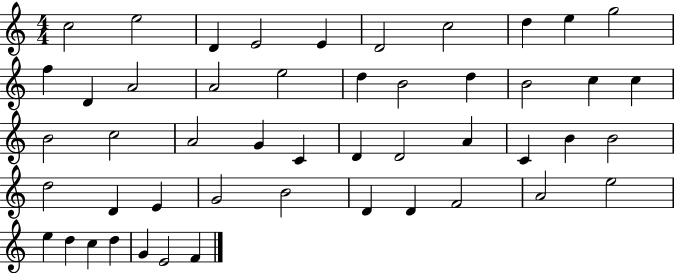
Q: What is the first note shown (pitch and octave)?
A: C5